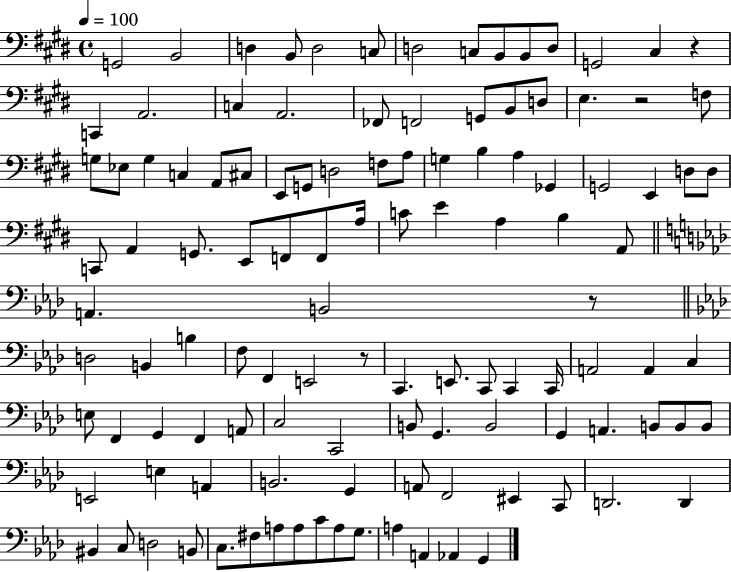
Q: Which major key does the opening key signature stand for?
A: E major